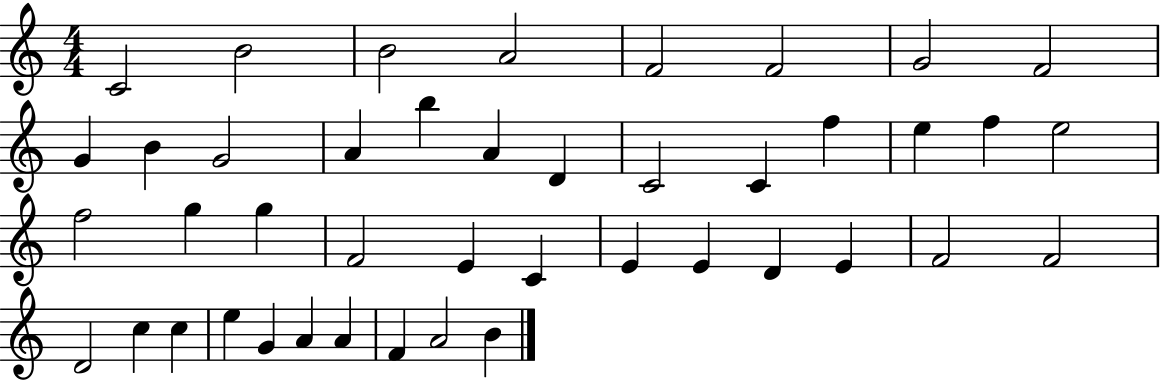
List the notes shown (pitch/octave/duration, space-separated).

C4/h B4/h B4/h A4/h F4/h F4/h G4/h F4/h G4/q B4/q G4/h A4/q B5/q A4/q D4/q C4/h C4/q F5/q E5/q F5/q E5/h F5/h G5/q G5/q F4/h E4/q C4/q E4/q E4/q D4/q E4/q F4/h F4/h D4/h C5/q C5/q E5/q G4/q A4/q A4/q F4/q A4/h B4/q